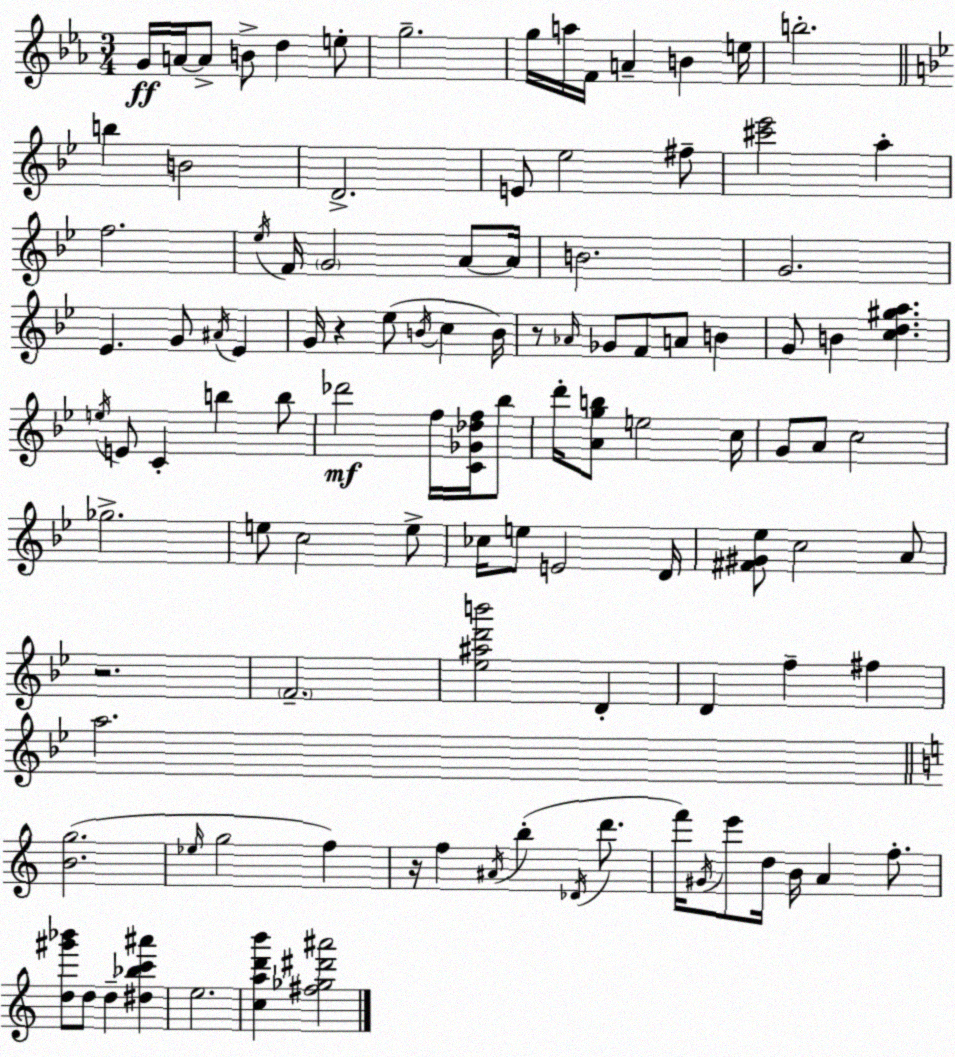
X:1
T:
M:3/4
L:1/8
K:Cm
!ff!G/2 =A/2- !accent!=A !accent!=B d2 .=e | !tenuto!g6 | g/2 =a/2 F/2 !tenuto!=A2 =B2 =e/2 | .=b6 ||
K:Gm
=b2 =B4 | !accent!D6 | =E _e4 !tenuto!^f | [^c'e']4 .a2 |
f6 | {/e/2} F/2 G4 A- A/2 | =B6 | G6 |
E3 G {/^A/2} E2 | G/2 z2 (e {/=B/2} c2 =B/2) | z {_A/2} _G F =A =B2 | G =B2 [cd^ga]3 |
{/=e/2} =E .C2 =b2 =b | !mf!_d'4 f/2 [C_G_df]/2 b | .d'/2 [Ag=b] =e4 c/2 | G A c4 |
!accent!_g6 | =e c4 !accent!=e | _c/2 =e =E4 D/2 | [^F^Ge] c4 A |
z6 | !tenuto!F6 | [e^ad'=b']4 .D2 | D2 !tenuto!f2 ^f2 |
a6 ||
K:Am
([Bg]6 | {_e/2} g4 f2) | z/2 f2 {/^A/2} (.b2 {/_D/2} =d'3/2 | f'/2) {/^G/2} e' d/2 B/2 A2 .f3/2 |
[d^g'_b'] d !tenuto!d2 [^d_bc'^a']2 | e6 | [cad'b']2 [^f_g^d'^a']4 |]